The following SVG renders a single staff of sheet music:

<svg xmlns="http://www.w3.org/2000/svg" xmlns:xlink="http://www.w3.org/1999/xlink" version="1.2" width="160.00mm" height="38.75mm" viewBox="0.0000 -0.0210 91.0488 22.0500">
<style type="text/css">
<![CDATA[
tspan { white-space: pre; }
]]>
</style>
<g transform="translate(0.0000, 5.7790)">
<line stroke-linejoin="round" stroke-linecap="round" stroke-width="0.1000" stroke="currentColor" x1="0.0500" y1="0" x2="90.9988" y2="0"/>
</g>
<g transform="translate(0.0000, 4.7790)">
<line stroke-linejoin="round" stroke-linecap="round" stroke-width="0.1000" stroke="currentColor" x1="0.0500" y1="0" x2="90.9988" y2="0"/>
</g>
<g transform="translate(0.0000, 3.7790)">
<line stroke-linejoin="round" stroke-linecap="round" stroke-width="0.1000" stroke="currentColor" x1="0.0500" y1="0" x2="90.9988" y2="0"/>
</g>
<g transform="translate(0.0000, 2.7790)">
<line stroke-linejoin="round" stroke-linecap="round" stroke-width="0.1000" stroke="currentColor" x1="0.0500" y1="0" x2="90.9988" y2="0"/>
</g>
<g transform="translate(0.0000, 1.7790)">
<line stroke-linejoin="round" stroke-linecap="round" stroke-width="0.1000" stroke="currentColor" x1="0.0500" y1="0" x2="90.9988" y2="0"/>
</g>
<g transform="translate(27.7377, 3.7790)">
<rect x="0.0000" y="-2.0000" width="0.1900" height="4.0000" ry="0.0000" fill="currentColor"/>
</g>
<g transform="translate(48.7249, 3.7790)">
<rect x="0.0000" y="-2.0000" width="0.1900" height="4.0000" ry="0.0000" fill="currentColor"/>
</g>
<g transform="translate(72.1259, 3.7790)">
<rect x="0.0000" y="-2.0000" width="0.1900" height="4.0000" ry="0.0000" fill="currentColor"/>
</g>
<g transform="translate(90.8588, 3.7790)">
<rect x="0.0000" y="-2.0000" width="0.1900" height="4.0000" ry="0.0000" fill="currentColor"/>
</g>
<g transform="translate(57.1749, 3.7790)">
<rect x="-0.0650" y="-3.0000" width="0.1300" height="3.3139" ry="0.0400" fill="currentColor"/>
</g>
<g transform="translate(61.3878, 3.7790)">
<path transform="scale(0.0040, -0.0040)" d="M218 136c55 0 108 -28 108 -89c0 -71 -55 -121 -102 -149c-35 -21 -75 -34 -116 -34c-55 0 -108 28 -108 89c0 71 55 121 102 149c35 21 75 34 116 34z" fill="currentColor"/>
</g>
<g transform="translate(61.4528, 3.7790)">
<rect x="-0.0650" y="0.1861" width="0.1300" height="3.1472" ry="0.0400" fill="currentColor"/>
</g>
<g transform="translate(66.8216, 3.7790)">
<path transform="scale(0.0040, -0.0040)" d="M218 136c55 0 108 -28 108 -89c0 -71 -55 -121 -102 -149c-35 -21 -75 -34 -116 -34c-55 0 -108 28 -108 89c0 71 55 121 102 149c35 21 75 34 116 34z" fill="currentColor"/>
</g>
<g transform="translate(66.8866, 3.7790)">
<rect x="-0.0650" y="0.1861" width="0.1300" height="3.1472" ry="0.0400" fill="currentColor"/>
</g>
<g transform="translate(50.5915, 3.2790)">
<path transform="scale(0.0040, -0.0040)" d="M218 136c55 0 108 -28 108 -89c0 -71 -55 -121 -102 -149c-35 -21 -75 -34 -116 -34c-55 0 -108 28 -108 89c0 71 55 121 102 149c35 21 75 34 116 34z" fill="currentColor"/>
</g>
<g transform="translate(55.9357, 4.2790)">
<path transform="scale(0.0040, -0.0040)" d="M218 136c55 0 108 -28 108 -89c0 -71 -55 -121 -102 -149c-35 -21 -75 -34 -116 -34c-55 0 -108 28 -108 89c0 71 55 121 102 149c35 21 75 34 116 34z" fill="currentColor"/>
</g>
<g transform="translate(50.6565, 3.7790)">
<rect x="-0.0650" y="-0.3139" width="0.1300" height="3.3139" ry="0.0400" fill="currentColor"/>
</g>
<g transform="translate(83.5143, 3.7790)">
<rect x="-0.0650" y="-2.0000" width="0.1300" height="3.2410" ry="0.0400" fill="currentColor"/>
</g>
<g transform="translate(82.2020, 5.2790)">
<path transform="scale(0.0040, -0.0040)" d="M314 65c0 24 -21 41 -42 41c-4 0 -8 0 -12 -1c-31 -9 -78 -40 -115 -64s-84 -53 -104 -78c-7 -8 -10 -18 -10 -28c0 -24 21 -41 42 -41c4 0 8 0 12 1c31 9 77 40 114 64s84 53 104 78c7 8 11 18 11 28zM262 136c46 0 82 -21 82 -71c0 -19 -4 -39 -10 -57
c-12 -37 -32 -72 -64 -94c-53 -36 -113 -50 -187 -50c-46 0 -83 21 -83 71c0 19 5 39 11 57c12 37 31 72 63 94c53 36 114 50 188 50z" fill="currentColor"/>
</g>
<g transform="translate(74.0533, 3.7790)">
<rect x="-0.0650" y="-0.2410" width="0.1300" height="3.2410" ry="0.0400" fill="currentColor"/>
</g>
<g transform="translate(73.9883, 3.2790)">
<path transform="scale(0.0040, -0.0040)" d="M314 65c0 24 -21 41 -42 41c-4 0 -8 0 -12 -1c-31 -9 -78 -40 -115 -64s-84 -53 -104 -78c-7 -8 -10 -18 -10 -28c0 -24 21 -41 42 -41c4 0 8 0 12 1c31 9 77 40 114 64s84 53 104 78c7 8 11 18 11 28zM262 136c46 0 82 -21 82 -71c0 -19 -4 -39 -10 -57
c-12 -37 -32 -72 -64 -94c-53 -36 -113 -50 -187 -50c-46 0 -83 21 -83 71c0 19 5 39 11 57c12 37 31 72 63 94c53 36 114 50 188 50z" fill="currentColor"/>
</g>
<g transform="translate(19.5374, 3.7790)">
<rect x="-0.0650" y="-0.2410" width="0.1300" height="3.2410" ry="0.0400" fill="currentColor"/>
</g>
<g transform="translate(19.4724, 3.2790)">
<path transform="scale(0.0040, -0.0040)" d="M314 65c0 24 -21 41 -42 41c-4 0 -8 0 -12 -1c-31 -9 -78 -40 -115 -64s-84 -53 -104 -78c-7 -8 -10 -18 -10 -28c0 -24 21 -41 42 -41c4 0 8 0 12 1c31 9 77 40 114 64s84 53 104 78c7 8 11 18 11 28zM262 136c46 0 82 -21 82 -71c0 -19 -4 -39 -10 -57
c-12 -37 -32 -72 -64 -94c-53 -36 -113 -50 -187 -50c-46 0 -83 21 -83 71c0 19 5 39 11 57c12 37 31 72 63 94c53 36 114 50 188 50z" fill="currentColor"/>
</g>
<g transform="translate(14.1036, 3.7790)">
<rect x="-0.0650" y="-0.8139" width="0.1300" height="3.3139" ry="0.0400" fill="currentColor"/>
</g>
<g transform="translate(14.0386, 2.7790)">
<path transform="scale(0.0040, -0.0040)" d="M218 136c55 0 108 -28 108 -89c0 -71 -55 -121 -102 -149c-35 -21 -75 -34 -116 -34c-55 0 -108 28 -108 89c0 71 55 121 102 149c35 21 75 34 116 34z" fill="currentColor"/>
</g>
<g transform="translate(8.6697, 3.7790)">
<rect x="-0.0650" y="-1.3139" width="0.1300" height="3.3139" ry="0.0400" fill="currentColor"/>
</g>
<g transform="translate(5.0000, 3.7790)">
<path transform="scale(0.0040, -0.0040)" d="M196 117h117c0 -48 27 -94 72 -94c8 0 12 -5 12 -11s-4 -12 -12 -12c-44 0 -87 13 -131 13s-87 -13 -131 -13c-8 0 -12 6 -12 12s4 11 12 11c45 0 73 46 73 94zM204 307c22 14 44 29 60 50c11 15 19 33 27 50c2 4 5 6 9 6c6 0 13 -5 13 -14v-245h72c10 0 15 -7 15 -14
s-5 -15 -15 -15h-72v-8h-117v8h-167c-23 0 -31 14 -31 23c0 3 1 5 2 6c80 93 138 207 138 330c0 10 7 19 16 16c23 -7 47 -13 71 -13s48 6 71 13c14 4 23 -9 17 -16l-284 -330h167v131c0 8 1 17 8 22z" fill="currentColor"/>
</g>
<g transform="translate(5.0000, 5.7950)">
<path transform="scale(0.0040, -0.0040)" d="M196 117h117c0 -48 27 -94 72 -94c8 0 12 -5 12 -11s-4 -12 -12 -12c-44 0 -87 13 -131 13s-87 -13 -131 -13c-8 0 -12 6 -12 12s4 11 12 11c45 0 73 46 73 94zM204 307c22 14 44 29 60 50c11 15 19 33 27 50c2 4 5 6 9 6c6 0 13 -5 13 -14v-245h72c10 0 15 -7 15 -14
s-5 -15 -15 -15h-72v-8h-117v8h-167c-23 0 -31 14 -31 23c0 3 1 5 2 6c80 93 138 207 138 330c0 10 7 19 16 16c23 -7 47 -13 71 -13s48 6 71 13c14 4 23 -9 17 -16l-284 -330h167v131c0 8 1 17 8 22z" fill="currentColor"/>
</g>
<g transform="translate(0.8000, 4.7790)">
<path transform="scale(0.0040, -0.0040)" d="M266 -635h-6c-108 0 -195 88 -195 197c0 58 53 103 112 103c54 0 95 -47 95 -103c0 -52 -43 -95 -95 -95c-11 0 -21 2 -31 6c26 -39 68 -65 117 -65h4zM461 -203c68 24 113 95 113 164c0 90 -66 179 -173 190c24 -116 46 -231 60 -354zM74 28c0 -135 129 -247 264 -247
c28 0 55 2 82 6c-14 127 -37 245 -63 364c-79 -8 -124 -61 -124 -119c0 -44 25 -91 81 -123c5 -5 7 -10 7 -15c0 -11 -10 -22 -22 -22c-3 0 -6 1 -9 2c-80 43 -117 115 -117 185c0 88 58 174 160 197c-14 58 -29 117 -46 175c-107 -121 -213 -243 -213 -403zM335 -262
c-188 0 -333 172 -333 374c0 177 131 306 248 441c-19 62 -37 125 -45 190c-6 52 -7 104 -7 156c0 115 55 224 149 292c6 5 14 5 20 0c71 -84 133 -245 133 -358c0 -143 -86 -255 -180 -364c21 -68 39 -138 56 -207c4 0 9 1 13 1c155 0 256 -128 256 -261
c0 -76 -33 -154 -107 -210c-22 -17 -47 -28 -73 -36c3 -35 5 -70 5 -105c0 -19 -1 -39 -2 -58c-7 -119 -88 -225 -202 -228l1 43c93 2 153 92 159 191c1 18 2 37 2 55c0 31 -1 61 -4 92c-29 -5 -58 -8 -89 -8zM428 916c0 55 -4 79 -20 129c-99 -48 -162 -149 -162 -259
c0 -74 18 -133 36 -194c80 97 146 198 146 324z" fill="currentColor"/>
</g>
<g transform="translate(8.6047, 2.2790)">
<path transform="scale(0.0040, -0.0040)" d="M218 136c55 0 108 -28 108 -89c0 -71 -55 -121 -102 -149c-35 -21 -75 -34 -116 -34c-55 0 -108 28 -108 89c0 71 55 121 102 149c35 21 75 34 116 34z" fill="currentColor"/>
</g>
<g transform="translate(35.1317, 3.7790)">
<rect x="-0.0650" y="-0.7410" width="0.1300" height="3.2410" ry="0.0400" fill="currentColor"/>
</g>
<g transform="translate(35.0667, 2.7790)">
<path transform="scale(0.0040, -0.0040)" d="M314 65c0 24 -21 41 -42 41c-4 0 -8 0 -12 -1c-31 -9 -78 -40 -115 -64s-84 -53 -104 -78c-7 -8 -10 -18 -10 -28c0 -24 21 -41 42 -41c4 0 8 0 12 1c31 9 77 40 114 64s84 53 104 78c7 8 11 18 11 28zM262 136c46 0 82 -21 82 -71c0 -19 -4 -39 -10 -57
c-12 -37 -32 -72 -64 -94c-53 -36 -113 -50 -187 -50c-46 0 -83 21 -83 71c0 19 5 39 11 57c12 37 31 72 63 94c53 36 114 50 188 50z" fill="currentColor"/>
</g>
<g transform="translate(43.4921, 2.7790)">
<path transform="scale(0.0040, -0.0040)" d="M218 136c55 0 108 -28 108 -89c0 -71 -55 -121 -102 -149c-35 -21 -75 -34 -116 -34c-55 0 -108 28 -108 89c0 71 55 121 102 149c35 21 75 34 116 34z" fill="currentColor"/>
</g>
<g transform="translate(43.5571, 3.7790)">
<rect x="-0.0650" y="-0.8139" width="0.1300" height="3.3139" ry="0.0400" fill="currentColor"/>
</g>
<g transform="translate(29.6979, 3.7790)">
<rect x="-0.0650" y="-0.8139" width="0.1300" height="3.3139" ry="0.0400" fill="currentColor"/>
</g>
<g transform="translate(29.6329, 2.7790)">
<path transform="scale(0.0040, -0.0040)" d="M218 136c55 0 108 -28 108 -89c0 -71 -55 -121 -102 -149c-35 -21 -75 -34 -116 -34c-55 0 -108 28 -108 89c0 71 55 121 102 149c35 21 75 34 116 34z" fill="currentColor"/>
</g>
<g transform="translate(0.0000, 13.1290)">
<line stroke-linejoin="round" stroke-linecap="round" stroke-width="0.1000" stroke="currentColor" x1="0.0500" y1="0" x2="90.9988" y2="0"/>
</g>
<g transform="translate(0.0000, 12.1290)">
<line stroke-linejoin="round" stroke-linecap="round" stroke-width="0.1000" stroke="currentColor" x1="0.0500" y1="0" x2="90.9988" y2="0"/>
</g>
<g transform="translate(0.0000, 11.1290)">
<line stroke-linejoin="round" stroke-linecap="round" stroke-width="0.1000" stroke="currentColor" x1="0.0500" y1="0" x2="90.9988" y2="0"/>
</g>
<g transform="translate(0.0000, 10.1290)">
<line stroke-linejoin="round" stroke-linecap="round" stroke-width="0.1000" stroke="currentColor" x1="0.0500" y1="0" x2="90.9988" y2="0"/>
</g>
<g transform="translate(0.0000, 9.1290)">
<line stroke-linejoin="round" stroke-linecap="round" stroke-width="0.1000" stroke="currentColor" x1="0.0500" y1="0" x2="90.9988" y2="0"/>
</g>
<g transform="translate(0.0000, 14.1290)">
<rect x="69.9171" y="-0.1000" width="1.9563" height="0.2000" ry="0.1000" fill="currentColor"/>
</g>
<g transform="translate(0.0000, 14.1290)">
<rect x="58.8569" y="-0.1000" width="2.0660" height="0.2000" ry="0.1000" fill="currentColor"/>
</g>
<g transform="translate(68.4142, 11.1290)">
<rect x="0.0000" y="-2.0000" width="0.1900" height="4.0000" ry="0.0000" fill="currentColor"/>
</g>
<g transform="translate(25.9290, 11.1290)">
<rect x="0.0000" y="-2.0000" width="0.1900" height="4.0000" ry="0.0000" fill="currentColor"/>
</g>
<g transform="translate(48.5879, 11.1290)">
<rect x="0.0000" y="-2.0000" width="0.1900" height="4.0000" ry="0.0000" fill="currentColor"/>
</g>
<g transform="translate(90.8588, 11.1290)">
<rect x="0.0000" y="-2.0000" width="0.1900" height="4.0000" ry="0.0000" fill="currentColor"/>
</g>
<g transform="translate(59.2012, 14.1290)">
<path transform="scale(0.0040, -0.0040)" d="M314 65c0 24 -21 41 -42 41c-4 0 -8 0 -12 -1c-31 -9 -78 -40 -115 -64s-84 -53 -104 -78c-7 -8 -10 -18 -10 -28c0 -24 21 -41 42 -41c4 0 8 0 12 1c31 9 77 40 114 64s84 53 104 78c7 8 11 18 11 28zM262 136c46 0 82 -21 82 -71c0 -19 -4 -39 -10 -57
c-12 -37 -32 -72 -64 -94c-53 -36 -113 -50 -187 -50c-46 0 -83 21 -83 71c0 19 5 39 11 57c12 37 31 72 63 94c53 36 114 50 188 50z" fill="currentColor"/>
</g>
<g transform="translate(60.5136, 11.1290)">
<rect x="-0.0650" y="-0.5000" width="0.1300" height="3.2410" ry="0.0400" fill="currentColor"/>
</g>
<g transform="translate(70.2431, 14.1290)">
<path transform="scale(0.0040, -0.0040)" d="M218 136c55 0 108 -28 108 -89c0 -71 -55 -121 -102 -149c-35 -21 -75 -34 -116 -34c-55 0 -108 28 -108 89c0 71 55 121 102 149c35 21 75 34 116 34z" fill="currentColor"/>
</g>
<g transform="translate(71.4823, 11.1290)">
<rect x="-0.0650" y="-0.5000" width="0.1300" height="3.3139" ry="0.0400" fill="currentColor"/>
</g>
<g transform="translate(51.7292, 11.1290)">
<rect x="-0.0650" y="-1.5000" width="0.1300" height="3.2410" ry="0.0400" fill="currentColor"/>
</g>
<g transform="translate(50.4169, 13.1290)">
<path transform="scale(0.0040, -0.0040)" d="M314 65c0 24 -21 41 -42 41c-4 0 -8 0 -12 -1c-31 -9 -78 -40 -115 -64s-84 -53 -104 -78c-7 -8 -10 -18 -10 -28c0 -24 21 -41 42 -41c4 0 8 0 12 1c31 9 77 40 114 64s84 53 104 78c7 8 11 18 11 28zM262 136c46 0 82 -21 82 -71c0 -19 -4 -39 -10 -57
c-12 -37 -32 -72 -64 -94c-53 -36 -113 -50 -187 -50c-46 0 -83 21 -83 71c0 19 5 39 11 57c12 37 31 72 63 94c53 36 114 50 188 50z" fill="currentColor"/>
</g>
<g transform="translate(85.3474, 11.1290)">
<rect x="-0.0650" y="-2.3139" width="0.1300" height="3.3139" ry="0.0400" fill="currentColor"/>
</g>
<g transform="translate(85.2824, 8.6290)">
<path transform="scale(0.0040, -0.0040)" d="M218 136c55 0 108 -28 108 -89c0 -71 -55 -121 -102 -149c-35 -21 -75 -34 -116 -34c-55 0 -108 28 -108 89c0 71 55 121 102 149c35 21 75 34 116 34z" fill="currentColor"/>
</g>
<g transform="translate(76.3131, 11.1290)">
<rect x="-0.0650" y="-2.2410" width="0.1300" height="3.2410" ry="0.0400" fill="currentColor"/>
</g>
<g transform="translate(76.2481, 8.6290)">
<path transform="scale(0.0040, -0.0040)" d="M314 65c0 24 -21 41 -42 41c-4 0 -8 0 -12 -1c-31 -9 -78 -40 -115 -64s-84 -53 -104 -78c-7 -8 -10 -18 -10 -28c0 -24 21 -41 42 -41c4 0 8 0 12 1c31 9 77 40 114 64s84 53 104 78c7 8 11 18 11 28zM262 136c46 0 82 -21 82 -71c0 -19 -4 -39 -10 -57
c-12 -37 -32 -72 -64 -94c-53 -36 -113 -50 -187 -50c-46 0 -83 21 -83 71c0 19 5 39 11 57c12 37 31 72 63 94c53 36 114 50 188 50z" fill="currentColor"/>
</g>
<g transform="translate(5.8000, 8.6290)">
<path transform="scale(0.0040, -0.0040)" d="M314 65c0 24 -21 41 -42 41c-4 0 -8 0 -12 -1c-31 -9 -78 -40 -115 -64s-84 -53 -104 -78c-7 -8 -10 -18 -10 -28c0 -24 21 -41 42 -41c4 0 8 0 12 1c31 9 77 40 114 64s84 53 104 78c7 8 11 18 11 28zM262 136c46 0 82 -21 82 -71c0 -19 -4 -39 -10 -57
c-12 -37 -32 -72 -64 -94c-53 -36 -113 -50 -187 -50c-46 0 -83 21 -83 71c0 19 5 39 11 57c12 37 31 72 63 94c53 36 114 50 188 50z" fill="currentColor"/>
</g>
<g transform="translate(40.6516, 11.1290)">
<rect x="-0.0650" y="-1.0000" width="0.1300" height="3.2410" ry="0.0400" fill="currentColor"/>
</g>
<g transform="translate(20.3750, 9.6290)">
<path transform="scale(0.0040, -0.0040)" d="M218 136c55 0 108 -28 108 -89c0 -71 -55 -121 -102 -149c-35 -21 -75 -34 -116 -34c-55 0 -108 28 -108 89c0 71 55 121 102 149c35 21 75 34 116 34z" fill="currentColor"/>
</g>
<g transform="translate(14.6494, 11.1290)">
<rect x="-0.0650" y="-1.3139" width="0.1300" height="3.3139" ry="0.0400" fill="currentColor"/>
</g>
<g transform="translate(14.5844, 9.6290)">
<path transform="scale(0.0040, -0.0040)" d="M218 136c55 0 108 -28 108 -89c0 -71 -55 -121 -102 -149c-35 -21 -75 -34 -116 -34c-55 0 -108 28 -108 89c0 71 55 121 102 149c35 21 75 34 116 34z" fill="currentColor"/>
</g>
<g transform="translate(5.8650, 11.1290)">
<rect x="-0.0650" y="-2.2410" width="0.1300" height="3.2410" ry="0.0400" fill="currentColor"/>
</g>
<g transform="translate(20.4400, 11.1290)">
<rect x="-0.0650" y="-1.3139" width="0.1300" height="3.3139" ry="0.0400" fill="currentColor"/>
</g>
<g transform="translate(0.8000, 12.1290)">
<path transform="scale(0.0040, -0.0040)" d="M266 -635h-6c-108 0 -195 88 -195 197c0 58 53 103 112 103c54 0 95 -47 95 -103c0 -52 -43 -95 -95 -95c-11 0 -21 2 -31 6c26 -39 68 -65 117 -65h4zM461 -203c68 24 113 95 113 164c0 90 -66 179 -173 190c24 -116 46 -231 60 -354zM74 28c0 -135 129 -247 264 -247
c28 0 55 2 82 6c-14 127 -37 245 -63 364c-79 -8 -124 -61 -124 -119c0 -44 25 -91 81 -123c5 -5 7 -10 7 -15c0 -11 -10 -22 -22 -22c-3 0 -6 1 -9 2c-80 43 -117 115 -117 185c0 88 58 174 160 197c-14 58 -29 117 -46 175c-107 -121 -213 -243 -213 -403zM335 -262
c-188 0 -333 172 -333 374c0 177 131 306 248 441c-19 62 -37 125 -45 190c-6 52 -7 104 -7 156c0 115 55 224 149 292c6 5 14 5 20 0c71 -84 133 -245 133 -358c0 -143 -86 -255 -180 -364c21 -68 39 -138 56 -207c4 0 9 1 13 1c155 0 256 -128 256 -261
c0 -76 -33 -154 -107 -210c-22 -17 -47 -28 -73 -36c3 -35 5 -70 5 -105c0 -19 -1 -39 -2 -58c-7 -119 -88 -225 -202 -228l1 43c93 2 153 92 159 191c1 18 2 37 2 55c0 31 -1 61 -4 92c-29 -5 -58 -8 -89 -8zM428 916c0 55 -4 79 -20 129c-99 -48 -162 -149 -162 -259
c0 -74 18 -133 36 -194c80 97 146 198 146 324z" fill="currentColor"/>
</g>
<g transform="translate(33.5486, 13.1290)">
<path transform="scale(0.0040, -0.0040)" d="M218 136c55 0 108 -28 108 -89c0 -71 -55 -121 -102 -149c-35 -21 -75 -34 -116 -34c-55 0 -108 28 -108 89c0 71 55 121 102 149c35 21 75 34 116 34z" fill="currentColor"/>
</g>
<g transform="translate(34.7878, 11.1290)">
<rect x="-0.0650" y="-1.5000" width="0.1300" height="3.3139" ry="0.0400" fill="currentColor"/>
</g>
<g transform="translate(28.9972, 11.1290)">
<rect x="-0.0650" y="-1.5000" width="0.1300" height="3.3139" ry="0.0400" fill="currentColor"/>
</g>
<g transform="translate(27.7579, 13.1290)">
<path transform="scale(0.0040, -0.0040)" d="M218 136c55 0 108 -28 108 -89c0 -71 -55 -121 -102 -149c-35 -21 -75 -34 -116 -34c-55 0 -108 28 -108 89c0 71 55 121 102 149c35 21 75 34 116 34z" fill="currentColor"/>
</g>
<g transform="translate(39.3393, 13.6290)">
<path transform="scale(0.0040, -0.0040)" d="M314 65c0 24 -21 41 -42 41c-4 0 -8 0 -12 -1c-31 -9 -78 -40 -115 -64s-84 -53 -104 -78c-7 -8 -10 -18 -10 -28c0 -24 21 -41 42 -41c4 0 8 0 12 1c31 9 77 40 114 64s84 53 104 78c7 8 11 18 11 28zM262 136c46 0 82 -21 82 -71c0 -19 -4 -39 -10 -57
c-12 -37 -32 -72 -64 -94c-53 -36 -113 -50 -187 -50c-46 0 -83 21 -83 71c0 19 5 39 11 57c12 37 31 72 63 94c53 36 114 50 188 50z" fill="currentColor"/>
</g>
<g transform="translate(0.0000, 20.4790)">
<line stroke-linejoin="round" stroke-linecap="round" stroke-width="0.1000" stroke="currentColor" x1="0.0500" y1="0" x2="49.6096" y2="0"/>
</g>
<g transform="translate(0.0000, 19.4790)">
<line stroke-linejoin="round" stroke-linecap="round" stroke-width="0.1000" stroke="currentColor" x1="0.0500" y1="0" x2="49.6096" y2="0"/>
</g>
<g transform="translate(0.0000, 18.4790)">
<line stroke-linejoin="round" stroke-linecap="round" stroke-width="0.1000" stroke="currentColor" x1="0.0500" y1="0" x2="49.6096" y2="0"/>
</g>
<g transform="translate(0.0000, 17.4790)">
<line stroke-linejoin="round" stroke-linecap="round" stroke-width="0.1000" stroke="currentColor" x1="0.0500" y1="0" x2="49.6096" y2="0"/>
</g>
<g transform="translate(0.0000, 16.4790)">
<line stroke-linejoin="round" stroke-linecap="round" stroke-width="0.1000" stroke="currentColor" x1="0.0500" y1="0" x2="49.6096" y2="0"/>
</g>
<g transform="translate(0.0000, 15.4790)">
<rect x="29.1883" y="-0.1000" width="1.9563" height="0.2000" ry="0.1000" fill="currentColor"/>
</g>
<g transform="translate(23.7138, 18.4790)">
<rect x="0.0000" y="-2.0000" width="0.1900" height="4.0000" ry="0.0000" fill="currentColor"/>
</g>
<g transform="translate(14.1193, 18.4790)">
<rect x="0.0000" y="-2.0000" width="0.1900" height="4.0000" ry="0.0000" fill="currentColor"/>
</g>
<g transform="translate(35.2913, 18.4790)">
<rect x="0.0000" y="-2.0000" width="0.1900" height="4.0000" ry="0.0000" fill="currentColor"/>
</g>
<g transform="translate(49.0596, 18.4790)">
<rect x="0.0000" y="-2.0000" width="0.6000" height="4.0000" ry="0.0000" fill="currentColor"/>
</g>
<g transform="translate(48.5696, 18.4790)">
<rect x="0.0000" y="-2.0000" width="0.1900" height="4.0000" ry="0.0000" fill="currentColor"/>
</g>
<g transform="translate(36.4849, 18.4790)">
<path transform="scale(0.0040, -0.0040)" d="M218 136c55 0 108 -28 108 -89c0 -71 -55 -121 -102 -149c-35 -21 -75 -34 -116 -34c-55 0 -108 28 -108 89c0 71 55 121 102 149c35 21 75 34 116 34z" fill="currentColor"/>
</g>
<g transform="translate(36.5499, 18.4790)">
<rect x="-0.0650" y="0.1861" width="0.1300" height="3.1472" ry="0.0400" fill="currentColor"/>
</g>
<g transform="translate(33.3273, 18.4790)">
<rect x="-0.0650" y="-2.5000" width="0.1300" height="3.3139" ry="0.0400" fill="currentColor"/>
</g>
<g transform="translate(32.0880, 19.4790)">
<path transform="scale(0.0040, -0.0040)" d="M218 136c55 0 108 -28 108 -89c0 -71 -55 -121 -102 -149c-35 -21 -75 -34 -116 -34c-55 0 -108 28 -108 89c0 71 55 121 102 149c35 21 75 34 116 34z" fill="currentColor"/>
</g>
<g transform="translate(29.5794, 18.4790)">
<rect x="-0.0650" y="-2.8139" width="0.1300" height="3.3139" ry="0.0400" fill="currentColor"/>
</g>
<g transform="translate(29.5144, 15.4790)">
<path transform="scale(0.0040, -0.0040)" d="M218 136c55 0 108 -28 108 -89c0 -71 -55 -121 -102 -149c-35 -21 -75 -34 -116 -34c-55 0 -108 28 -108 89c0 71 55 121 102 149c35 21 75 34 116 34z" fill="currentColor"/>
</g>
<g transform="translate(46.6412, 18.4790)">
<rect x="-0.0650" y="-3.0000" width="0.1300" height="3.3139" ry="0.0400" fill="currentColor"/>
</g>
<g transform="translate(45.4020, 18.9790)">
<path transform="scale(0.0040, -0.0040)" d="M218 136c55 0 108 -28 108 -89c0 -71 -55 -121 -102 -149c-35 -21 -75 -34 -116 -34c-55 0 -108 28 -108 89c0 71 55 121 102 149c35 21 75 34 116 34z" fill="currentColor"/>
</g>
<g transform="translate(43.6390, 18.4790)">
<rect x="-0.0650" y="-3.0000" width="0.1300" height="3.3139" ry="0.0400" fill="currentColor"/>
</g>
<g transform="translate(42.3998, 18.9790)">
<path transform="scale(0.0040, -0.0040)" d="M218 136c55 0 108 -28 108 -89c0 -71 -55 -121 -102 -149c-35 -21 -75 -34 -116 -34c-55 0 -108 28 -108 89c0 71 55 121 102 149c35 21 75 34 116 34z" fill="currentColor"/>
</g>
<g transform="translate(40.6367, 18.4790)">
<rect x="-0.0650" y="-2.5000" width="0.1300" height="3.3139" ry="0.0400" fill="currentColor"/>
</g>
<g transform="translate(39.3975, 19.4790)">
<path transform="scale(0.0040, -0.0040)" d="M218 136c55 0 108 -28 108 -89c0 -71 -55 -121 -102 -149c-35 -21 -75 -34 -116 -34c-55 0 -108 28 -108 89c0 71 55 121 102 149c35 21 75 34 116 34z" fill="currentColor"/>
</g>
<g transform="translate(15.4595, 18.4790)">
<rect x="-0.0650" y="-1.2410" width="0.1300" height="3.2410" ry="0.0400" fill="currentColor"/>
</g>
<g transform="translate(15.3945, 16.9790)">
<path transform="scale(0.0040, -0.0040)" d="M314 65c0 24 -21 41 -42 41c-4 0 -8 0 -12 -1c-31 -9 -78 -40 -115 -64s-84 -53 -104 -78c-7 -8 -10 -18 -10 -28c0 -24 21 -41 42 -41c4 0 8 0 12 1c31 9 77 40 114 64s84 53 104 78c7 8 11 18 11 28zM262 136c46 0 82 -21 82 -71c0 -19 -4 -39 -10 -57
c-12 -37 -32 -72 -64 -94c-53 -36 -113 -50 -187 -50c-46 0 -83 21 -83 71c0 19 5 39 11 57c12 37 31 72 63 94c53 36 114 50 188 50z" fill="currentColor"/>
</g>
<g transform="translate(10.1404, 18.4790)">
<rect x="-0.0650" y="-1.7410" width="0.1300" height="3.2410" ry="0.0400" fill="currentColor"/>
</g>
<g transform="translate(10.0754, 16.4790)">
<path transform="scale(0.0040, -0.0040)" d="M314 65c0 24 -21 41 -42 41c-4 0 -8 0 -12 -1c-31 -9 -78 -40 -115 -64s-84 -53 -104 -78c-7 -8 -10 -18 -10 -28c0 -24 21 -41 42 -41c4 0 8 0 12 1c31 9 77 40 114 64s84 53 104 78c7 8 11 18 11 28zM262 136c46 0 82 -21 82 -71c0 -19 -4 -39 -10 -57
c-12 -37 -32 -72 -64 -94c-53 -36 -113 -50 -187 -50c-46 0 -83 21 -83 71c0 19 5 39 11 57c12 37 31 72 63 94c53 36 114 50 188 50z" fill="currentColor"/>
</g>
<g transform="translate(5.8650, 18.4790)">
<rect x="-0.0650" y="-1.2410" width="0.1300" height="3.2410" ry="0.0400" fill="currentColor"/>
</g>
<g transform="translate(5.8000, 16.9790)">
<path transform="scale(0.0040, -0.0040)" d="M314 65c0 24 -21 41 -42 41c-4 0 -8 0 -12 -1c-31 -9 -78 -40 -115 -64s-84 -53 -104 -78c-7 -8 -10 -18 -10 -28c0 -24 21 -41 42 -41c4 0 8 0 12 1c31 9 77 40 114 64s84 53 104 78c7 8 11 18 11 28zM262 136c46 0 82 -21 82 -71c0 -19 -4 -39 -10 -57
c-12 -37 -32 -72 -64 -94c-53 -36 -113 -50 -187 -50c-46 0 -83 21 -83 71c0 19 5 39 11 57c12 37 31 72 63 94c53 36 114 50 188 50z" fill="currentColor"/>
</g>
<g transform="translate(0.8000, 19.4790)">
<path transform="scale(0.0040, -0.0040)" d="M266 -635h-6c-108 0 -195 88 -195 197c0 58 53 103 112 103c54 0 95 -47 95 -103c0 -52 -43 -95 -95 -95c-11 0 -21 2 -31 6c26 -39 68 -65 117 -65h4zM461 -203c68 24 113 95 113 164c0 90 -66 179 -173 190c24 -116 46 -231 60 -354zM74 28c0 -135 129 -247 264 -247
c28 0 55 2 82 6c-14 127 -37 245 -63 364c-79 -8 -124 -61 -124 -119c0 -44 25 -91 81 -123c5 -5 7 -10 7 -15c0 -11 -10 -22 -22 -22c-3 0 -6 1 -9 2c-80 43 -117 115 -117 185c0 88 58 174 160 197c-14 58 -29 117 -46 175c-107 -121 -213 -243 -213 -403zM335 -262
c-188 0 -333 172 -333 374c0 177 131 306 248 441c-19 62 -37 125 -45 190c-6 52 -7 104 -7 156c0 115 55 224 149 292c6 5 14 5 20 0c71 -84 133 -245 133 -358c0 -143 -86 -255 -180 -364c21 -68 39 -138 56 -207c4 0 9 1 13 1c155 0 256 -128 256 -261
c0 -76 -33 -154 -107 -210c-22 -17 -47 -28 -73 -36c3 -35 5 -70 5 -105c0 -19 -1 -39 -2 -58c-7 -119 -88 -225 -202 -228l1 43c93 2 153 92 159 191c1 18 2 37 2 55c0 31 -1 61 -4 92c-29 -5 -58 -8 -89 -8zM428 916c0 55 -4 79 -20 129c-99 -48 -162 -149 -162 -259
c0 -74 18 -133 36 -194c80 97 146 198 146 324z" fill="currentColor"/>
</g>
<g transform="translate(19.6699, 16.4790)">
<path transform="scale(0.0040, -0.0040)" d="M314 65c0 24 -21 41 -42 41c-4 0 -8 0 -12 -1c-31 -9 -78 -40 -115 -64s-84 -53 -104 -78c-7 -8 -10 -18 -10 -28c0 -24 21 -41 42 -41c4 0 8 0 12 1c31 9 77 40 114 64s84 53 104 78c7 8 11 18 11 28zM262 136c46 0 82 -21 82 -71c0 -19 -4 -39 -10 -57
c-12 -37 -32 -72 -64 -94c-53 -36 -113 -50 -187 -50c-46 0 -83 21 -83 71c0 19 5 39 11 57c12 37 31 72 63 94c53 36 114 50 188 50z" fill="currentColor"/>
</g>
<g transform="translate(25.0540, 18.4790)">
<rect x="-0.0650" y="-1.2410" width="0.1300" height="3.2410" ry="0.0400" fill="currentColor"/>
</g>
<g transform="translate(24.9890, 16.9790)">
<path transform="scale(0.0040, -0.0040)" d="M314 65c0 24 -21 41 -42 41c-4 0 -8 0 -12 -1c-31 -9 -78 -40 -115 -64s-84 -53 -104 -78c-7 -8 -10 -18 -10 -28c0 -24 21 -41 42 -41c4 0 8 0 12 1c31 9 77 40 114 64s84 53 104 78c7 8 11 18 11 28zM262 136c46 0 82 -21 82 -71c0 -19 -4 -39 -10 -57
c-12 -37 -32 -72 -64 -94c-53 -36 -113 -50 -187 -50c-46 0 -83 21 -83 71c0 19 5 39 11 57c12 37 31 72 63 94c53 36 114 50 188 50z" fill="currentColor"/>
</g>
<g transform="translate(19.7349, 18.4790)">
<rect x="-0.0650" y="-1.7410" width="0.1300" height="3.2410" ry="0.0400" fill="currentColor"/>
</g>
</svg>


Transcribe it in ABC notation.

X:1
T:
M:4/4
L:1/8
K:C
e2 d2 c4 | d2 d4 d2 | c2 A2 B2 B2 | c4 F4 |
g4 e2 e2 | E2 E2 D4 | E4 C4 | C2 g4 g2 |
e4 f4 | e4 f4 | e4 a2 G2 | B2 G2 A2 A2 |]